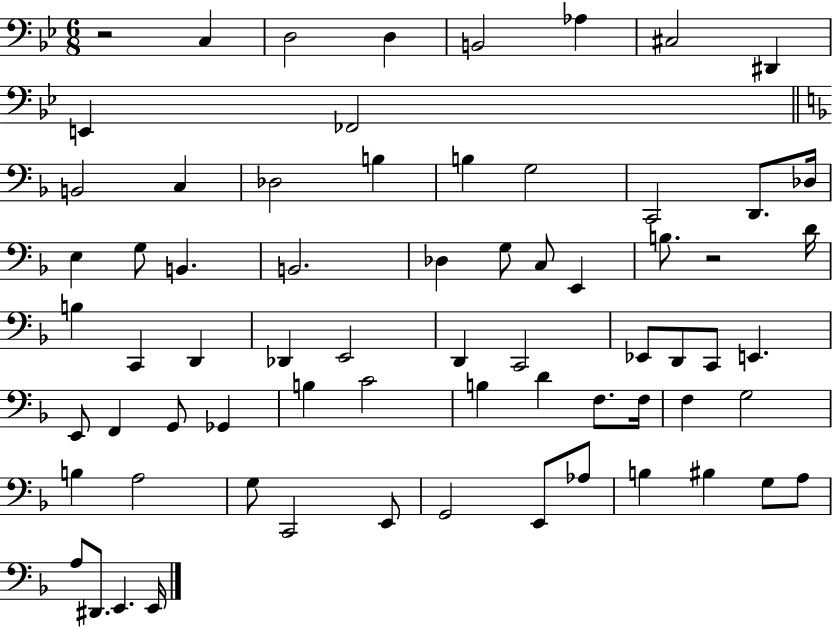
{
  \clef bass
  \numericTimeSignature
  \time 6/8
  \key bes \major
  r2 c4 | d2 d4 | b,2 aes4 | cis2 dis,4 | \break e,4 fes,2 | \bar "||" \break \key f \major b,2 c4 | des2 b4 | b4 g2 | c,2 d,8. des16 | \break e4 g8 b,4. | b,2. | des4 g8 c8 e,4 | b8. r2 d'16 | \break b4 c,4 d,4 | des,4 e,2 | d,4 c,2 | ees,8 d,8 c,8 e,4. | \break e,8 f,4 g,8 ges,4 | b4 c'2 | b4 d'4 f8. f16 | f4 g2 | \break b4 a2 | g8 c,2 e,8 | g,2 e,8 aes8 | b4 bis4 g8 a8 | \break a8 dis,8. e,4. e,16 | \bar "|."
}